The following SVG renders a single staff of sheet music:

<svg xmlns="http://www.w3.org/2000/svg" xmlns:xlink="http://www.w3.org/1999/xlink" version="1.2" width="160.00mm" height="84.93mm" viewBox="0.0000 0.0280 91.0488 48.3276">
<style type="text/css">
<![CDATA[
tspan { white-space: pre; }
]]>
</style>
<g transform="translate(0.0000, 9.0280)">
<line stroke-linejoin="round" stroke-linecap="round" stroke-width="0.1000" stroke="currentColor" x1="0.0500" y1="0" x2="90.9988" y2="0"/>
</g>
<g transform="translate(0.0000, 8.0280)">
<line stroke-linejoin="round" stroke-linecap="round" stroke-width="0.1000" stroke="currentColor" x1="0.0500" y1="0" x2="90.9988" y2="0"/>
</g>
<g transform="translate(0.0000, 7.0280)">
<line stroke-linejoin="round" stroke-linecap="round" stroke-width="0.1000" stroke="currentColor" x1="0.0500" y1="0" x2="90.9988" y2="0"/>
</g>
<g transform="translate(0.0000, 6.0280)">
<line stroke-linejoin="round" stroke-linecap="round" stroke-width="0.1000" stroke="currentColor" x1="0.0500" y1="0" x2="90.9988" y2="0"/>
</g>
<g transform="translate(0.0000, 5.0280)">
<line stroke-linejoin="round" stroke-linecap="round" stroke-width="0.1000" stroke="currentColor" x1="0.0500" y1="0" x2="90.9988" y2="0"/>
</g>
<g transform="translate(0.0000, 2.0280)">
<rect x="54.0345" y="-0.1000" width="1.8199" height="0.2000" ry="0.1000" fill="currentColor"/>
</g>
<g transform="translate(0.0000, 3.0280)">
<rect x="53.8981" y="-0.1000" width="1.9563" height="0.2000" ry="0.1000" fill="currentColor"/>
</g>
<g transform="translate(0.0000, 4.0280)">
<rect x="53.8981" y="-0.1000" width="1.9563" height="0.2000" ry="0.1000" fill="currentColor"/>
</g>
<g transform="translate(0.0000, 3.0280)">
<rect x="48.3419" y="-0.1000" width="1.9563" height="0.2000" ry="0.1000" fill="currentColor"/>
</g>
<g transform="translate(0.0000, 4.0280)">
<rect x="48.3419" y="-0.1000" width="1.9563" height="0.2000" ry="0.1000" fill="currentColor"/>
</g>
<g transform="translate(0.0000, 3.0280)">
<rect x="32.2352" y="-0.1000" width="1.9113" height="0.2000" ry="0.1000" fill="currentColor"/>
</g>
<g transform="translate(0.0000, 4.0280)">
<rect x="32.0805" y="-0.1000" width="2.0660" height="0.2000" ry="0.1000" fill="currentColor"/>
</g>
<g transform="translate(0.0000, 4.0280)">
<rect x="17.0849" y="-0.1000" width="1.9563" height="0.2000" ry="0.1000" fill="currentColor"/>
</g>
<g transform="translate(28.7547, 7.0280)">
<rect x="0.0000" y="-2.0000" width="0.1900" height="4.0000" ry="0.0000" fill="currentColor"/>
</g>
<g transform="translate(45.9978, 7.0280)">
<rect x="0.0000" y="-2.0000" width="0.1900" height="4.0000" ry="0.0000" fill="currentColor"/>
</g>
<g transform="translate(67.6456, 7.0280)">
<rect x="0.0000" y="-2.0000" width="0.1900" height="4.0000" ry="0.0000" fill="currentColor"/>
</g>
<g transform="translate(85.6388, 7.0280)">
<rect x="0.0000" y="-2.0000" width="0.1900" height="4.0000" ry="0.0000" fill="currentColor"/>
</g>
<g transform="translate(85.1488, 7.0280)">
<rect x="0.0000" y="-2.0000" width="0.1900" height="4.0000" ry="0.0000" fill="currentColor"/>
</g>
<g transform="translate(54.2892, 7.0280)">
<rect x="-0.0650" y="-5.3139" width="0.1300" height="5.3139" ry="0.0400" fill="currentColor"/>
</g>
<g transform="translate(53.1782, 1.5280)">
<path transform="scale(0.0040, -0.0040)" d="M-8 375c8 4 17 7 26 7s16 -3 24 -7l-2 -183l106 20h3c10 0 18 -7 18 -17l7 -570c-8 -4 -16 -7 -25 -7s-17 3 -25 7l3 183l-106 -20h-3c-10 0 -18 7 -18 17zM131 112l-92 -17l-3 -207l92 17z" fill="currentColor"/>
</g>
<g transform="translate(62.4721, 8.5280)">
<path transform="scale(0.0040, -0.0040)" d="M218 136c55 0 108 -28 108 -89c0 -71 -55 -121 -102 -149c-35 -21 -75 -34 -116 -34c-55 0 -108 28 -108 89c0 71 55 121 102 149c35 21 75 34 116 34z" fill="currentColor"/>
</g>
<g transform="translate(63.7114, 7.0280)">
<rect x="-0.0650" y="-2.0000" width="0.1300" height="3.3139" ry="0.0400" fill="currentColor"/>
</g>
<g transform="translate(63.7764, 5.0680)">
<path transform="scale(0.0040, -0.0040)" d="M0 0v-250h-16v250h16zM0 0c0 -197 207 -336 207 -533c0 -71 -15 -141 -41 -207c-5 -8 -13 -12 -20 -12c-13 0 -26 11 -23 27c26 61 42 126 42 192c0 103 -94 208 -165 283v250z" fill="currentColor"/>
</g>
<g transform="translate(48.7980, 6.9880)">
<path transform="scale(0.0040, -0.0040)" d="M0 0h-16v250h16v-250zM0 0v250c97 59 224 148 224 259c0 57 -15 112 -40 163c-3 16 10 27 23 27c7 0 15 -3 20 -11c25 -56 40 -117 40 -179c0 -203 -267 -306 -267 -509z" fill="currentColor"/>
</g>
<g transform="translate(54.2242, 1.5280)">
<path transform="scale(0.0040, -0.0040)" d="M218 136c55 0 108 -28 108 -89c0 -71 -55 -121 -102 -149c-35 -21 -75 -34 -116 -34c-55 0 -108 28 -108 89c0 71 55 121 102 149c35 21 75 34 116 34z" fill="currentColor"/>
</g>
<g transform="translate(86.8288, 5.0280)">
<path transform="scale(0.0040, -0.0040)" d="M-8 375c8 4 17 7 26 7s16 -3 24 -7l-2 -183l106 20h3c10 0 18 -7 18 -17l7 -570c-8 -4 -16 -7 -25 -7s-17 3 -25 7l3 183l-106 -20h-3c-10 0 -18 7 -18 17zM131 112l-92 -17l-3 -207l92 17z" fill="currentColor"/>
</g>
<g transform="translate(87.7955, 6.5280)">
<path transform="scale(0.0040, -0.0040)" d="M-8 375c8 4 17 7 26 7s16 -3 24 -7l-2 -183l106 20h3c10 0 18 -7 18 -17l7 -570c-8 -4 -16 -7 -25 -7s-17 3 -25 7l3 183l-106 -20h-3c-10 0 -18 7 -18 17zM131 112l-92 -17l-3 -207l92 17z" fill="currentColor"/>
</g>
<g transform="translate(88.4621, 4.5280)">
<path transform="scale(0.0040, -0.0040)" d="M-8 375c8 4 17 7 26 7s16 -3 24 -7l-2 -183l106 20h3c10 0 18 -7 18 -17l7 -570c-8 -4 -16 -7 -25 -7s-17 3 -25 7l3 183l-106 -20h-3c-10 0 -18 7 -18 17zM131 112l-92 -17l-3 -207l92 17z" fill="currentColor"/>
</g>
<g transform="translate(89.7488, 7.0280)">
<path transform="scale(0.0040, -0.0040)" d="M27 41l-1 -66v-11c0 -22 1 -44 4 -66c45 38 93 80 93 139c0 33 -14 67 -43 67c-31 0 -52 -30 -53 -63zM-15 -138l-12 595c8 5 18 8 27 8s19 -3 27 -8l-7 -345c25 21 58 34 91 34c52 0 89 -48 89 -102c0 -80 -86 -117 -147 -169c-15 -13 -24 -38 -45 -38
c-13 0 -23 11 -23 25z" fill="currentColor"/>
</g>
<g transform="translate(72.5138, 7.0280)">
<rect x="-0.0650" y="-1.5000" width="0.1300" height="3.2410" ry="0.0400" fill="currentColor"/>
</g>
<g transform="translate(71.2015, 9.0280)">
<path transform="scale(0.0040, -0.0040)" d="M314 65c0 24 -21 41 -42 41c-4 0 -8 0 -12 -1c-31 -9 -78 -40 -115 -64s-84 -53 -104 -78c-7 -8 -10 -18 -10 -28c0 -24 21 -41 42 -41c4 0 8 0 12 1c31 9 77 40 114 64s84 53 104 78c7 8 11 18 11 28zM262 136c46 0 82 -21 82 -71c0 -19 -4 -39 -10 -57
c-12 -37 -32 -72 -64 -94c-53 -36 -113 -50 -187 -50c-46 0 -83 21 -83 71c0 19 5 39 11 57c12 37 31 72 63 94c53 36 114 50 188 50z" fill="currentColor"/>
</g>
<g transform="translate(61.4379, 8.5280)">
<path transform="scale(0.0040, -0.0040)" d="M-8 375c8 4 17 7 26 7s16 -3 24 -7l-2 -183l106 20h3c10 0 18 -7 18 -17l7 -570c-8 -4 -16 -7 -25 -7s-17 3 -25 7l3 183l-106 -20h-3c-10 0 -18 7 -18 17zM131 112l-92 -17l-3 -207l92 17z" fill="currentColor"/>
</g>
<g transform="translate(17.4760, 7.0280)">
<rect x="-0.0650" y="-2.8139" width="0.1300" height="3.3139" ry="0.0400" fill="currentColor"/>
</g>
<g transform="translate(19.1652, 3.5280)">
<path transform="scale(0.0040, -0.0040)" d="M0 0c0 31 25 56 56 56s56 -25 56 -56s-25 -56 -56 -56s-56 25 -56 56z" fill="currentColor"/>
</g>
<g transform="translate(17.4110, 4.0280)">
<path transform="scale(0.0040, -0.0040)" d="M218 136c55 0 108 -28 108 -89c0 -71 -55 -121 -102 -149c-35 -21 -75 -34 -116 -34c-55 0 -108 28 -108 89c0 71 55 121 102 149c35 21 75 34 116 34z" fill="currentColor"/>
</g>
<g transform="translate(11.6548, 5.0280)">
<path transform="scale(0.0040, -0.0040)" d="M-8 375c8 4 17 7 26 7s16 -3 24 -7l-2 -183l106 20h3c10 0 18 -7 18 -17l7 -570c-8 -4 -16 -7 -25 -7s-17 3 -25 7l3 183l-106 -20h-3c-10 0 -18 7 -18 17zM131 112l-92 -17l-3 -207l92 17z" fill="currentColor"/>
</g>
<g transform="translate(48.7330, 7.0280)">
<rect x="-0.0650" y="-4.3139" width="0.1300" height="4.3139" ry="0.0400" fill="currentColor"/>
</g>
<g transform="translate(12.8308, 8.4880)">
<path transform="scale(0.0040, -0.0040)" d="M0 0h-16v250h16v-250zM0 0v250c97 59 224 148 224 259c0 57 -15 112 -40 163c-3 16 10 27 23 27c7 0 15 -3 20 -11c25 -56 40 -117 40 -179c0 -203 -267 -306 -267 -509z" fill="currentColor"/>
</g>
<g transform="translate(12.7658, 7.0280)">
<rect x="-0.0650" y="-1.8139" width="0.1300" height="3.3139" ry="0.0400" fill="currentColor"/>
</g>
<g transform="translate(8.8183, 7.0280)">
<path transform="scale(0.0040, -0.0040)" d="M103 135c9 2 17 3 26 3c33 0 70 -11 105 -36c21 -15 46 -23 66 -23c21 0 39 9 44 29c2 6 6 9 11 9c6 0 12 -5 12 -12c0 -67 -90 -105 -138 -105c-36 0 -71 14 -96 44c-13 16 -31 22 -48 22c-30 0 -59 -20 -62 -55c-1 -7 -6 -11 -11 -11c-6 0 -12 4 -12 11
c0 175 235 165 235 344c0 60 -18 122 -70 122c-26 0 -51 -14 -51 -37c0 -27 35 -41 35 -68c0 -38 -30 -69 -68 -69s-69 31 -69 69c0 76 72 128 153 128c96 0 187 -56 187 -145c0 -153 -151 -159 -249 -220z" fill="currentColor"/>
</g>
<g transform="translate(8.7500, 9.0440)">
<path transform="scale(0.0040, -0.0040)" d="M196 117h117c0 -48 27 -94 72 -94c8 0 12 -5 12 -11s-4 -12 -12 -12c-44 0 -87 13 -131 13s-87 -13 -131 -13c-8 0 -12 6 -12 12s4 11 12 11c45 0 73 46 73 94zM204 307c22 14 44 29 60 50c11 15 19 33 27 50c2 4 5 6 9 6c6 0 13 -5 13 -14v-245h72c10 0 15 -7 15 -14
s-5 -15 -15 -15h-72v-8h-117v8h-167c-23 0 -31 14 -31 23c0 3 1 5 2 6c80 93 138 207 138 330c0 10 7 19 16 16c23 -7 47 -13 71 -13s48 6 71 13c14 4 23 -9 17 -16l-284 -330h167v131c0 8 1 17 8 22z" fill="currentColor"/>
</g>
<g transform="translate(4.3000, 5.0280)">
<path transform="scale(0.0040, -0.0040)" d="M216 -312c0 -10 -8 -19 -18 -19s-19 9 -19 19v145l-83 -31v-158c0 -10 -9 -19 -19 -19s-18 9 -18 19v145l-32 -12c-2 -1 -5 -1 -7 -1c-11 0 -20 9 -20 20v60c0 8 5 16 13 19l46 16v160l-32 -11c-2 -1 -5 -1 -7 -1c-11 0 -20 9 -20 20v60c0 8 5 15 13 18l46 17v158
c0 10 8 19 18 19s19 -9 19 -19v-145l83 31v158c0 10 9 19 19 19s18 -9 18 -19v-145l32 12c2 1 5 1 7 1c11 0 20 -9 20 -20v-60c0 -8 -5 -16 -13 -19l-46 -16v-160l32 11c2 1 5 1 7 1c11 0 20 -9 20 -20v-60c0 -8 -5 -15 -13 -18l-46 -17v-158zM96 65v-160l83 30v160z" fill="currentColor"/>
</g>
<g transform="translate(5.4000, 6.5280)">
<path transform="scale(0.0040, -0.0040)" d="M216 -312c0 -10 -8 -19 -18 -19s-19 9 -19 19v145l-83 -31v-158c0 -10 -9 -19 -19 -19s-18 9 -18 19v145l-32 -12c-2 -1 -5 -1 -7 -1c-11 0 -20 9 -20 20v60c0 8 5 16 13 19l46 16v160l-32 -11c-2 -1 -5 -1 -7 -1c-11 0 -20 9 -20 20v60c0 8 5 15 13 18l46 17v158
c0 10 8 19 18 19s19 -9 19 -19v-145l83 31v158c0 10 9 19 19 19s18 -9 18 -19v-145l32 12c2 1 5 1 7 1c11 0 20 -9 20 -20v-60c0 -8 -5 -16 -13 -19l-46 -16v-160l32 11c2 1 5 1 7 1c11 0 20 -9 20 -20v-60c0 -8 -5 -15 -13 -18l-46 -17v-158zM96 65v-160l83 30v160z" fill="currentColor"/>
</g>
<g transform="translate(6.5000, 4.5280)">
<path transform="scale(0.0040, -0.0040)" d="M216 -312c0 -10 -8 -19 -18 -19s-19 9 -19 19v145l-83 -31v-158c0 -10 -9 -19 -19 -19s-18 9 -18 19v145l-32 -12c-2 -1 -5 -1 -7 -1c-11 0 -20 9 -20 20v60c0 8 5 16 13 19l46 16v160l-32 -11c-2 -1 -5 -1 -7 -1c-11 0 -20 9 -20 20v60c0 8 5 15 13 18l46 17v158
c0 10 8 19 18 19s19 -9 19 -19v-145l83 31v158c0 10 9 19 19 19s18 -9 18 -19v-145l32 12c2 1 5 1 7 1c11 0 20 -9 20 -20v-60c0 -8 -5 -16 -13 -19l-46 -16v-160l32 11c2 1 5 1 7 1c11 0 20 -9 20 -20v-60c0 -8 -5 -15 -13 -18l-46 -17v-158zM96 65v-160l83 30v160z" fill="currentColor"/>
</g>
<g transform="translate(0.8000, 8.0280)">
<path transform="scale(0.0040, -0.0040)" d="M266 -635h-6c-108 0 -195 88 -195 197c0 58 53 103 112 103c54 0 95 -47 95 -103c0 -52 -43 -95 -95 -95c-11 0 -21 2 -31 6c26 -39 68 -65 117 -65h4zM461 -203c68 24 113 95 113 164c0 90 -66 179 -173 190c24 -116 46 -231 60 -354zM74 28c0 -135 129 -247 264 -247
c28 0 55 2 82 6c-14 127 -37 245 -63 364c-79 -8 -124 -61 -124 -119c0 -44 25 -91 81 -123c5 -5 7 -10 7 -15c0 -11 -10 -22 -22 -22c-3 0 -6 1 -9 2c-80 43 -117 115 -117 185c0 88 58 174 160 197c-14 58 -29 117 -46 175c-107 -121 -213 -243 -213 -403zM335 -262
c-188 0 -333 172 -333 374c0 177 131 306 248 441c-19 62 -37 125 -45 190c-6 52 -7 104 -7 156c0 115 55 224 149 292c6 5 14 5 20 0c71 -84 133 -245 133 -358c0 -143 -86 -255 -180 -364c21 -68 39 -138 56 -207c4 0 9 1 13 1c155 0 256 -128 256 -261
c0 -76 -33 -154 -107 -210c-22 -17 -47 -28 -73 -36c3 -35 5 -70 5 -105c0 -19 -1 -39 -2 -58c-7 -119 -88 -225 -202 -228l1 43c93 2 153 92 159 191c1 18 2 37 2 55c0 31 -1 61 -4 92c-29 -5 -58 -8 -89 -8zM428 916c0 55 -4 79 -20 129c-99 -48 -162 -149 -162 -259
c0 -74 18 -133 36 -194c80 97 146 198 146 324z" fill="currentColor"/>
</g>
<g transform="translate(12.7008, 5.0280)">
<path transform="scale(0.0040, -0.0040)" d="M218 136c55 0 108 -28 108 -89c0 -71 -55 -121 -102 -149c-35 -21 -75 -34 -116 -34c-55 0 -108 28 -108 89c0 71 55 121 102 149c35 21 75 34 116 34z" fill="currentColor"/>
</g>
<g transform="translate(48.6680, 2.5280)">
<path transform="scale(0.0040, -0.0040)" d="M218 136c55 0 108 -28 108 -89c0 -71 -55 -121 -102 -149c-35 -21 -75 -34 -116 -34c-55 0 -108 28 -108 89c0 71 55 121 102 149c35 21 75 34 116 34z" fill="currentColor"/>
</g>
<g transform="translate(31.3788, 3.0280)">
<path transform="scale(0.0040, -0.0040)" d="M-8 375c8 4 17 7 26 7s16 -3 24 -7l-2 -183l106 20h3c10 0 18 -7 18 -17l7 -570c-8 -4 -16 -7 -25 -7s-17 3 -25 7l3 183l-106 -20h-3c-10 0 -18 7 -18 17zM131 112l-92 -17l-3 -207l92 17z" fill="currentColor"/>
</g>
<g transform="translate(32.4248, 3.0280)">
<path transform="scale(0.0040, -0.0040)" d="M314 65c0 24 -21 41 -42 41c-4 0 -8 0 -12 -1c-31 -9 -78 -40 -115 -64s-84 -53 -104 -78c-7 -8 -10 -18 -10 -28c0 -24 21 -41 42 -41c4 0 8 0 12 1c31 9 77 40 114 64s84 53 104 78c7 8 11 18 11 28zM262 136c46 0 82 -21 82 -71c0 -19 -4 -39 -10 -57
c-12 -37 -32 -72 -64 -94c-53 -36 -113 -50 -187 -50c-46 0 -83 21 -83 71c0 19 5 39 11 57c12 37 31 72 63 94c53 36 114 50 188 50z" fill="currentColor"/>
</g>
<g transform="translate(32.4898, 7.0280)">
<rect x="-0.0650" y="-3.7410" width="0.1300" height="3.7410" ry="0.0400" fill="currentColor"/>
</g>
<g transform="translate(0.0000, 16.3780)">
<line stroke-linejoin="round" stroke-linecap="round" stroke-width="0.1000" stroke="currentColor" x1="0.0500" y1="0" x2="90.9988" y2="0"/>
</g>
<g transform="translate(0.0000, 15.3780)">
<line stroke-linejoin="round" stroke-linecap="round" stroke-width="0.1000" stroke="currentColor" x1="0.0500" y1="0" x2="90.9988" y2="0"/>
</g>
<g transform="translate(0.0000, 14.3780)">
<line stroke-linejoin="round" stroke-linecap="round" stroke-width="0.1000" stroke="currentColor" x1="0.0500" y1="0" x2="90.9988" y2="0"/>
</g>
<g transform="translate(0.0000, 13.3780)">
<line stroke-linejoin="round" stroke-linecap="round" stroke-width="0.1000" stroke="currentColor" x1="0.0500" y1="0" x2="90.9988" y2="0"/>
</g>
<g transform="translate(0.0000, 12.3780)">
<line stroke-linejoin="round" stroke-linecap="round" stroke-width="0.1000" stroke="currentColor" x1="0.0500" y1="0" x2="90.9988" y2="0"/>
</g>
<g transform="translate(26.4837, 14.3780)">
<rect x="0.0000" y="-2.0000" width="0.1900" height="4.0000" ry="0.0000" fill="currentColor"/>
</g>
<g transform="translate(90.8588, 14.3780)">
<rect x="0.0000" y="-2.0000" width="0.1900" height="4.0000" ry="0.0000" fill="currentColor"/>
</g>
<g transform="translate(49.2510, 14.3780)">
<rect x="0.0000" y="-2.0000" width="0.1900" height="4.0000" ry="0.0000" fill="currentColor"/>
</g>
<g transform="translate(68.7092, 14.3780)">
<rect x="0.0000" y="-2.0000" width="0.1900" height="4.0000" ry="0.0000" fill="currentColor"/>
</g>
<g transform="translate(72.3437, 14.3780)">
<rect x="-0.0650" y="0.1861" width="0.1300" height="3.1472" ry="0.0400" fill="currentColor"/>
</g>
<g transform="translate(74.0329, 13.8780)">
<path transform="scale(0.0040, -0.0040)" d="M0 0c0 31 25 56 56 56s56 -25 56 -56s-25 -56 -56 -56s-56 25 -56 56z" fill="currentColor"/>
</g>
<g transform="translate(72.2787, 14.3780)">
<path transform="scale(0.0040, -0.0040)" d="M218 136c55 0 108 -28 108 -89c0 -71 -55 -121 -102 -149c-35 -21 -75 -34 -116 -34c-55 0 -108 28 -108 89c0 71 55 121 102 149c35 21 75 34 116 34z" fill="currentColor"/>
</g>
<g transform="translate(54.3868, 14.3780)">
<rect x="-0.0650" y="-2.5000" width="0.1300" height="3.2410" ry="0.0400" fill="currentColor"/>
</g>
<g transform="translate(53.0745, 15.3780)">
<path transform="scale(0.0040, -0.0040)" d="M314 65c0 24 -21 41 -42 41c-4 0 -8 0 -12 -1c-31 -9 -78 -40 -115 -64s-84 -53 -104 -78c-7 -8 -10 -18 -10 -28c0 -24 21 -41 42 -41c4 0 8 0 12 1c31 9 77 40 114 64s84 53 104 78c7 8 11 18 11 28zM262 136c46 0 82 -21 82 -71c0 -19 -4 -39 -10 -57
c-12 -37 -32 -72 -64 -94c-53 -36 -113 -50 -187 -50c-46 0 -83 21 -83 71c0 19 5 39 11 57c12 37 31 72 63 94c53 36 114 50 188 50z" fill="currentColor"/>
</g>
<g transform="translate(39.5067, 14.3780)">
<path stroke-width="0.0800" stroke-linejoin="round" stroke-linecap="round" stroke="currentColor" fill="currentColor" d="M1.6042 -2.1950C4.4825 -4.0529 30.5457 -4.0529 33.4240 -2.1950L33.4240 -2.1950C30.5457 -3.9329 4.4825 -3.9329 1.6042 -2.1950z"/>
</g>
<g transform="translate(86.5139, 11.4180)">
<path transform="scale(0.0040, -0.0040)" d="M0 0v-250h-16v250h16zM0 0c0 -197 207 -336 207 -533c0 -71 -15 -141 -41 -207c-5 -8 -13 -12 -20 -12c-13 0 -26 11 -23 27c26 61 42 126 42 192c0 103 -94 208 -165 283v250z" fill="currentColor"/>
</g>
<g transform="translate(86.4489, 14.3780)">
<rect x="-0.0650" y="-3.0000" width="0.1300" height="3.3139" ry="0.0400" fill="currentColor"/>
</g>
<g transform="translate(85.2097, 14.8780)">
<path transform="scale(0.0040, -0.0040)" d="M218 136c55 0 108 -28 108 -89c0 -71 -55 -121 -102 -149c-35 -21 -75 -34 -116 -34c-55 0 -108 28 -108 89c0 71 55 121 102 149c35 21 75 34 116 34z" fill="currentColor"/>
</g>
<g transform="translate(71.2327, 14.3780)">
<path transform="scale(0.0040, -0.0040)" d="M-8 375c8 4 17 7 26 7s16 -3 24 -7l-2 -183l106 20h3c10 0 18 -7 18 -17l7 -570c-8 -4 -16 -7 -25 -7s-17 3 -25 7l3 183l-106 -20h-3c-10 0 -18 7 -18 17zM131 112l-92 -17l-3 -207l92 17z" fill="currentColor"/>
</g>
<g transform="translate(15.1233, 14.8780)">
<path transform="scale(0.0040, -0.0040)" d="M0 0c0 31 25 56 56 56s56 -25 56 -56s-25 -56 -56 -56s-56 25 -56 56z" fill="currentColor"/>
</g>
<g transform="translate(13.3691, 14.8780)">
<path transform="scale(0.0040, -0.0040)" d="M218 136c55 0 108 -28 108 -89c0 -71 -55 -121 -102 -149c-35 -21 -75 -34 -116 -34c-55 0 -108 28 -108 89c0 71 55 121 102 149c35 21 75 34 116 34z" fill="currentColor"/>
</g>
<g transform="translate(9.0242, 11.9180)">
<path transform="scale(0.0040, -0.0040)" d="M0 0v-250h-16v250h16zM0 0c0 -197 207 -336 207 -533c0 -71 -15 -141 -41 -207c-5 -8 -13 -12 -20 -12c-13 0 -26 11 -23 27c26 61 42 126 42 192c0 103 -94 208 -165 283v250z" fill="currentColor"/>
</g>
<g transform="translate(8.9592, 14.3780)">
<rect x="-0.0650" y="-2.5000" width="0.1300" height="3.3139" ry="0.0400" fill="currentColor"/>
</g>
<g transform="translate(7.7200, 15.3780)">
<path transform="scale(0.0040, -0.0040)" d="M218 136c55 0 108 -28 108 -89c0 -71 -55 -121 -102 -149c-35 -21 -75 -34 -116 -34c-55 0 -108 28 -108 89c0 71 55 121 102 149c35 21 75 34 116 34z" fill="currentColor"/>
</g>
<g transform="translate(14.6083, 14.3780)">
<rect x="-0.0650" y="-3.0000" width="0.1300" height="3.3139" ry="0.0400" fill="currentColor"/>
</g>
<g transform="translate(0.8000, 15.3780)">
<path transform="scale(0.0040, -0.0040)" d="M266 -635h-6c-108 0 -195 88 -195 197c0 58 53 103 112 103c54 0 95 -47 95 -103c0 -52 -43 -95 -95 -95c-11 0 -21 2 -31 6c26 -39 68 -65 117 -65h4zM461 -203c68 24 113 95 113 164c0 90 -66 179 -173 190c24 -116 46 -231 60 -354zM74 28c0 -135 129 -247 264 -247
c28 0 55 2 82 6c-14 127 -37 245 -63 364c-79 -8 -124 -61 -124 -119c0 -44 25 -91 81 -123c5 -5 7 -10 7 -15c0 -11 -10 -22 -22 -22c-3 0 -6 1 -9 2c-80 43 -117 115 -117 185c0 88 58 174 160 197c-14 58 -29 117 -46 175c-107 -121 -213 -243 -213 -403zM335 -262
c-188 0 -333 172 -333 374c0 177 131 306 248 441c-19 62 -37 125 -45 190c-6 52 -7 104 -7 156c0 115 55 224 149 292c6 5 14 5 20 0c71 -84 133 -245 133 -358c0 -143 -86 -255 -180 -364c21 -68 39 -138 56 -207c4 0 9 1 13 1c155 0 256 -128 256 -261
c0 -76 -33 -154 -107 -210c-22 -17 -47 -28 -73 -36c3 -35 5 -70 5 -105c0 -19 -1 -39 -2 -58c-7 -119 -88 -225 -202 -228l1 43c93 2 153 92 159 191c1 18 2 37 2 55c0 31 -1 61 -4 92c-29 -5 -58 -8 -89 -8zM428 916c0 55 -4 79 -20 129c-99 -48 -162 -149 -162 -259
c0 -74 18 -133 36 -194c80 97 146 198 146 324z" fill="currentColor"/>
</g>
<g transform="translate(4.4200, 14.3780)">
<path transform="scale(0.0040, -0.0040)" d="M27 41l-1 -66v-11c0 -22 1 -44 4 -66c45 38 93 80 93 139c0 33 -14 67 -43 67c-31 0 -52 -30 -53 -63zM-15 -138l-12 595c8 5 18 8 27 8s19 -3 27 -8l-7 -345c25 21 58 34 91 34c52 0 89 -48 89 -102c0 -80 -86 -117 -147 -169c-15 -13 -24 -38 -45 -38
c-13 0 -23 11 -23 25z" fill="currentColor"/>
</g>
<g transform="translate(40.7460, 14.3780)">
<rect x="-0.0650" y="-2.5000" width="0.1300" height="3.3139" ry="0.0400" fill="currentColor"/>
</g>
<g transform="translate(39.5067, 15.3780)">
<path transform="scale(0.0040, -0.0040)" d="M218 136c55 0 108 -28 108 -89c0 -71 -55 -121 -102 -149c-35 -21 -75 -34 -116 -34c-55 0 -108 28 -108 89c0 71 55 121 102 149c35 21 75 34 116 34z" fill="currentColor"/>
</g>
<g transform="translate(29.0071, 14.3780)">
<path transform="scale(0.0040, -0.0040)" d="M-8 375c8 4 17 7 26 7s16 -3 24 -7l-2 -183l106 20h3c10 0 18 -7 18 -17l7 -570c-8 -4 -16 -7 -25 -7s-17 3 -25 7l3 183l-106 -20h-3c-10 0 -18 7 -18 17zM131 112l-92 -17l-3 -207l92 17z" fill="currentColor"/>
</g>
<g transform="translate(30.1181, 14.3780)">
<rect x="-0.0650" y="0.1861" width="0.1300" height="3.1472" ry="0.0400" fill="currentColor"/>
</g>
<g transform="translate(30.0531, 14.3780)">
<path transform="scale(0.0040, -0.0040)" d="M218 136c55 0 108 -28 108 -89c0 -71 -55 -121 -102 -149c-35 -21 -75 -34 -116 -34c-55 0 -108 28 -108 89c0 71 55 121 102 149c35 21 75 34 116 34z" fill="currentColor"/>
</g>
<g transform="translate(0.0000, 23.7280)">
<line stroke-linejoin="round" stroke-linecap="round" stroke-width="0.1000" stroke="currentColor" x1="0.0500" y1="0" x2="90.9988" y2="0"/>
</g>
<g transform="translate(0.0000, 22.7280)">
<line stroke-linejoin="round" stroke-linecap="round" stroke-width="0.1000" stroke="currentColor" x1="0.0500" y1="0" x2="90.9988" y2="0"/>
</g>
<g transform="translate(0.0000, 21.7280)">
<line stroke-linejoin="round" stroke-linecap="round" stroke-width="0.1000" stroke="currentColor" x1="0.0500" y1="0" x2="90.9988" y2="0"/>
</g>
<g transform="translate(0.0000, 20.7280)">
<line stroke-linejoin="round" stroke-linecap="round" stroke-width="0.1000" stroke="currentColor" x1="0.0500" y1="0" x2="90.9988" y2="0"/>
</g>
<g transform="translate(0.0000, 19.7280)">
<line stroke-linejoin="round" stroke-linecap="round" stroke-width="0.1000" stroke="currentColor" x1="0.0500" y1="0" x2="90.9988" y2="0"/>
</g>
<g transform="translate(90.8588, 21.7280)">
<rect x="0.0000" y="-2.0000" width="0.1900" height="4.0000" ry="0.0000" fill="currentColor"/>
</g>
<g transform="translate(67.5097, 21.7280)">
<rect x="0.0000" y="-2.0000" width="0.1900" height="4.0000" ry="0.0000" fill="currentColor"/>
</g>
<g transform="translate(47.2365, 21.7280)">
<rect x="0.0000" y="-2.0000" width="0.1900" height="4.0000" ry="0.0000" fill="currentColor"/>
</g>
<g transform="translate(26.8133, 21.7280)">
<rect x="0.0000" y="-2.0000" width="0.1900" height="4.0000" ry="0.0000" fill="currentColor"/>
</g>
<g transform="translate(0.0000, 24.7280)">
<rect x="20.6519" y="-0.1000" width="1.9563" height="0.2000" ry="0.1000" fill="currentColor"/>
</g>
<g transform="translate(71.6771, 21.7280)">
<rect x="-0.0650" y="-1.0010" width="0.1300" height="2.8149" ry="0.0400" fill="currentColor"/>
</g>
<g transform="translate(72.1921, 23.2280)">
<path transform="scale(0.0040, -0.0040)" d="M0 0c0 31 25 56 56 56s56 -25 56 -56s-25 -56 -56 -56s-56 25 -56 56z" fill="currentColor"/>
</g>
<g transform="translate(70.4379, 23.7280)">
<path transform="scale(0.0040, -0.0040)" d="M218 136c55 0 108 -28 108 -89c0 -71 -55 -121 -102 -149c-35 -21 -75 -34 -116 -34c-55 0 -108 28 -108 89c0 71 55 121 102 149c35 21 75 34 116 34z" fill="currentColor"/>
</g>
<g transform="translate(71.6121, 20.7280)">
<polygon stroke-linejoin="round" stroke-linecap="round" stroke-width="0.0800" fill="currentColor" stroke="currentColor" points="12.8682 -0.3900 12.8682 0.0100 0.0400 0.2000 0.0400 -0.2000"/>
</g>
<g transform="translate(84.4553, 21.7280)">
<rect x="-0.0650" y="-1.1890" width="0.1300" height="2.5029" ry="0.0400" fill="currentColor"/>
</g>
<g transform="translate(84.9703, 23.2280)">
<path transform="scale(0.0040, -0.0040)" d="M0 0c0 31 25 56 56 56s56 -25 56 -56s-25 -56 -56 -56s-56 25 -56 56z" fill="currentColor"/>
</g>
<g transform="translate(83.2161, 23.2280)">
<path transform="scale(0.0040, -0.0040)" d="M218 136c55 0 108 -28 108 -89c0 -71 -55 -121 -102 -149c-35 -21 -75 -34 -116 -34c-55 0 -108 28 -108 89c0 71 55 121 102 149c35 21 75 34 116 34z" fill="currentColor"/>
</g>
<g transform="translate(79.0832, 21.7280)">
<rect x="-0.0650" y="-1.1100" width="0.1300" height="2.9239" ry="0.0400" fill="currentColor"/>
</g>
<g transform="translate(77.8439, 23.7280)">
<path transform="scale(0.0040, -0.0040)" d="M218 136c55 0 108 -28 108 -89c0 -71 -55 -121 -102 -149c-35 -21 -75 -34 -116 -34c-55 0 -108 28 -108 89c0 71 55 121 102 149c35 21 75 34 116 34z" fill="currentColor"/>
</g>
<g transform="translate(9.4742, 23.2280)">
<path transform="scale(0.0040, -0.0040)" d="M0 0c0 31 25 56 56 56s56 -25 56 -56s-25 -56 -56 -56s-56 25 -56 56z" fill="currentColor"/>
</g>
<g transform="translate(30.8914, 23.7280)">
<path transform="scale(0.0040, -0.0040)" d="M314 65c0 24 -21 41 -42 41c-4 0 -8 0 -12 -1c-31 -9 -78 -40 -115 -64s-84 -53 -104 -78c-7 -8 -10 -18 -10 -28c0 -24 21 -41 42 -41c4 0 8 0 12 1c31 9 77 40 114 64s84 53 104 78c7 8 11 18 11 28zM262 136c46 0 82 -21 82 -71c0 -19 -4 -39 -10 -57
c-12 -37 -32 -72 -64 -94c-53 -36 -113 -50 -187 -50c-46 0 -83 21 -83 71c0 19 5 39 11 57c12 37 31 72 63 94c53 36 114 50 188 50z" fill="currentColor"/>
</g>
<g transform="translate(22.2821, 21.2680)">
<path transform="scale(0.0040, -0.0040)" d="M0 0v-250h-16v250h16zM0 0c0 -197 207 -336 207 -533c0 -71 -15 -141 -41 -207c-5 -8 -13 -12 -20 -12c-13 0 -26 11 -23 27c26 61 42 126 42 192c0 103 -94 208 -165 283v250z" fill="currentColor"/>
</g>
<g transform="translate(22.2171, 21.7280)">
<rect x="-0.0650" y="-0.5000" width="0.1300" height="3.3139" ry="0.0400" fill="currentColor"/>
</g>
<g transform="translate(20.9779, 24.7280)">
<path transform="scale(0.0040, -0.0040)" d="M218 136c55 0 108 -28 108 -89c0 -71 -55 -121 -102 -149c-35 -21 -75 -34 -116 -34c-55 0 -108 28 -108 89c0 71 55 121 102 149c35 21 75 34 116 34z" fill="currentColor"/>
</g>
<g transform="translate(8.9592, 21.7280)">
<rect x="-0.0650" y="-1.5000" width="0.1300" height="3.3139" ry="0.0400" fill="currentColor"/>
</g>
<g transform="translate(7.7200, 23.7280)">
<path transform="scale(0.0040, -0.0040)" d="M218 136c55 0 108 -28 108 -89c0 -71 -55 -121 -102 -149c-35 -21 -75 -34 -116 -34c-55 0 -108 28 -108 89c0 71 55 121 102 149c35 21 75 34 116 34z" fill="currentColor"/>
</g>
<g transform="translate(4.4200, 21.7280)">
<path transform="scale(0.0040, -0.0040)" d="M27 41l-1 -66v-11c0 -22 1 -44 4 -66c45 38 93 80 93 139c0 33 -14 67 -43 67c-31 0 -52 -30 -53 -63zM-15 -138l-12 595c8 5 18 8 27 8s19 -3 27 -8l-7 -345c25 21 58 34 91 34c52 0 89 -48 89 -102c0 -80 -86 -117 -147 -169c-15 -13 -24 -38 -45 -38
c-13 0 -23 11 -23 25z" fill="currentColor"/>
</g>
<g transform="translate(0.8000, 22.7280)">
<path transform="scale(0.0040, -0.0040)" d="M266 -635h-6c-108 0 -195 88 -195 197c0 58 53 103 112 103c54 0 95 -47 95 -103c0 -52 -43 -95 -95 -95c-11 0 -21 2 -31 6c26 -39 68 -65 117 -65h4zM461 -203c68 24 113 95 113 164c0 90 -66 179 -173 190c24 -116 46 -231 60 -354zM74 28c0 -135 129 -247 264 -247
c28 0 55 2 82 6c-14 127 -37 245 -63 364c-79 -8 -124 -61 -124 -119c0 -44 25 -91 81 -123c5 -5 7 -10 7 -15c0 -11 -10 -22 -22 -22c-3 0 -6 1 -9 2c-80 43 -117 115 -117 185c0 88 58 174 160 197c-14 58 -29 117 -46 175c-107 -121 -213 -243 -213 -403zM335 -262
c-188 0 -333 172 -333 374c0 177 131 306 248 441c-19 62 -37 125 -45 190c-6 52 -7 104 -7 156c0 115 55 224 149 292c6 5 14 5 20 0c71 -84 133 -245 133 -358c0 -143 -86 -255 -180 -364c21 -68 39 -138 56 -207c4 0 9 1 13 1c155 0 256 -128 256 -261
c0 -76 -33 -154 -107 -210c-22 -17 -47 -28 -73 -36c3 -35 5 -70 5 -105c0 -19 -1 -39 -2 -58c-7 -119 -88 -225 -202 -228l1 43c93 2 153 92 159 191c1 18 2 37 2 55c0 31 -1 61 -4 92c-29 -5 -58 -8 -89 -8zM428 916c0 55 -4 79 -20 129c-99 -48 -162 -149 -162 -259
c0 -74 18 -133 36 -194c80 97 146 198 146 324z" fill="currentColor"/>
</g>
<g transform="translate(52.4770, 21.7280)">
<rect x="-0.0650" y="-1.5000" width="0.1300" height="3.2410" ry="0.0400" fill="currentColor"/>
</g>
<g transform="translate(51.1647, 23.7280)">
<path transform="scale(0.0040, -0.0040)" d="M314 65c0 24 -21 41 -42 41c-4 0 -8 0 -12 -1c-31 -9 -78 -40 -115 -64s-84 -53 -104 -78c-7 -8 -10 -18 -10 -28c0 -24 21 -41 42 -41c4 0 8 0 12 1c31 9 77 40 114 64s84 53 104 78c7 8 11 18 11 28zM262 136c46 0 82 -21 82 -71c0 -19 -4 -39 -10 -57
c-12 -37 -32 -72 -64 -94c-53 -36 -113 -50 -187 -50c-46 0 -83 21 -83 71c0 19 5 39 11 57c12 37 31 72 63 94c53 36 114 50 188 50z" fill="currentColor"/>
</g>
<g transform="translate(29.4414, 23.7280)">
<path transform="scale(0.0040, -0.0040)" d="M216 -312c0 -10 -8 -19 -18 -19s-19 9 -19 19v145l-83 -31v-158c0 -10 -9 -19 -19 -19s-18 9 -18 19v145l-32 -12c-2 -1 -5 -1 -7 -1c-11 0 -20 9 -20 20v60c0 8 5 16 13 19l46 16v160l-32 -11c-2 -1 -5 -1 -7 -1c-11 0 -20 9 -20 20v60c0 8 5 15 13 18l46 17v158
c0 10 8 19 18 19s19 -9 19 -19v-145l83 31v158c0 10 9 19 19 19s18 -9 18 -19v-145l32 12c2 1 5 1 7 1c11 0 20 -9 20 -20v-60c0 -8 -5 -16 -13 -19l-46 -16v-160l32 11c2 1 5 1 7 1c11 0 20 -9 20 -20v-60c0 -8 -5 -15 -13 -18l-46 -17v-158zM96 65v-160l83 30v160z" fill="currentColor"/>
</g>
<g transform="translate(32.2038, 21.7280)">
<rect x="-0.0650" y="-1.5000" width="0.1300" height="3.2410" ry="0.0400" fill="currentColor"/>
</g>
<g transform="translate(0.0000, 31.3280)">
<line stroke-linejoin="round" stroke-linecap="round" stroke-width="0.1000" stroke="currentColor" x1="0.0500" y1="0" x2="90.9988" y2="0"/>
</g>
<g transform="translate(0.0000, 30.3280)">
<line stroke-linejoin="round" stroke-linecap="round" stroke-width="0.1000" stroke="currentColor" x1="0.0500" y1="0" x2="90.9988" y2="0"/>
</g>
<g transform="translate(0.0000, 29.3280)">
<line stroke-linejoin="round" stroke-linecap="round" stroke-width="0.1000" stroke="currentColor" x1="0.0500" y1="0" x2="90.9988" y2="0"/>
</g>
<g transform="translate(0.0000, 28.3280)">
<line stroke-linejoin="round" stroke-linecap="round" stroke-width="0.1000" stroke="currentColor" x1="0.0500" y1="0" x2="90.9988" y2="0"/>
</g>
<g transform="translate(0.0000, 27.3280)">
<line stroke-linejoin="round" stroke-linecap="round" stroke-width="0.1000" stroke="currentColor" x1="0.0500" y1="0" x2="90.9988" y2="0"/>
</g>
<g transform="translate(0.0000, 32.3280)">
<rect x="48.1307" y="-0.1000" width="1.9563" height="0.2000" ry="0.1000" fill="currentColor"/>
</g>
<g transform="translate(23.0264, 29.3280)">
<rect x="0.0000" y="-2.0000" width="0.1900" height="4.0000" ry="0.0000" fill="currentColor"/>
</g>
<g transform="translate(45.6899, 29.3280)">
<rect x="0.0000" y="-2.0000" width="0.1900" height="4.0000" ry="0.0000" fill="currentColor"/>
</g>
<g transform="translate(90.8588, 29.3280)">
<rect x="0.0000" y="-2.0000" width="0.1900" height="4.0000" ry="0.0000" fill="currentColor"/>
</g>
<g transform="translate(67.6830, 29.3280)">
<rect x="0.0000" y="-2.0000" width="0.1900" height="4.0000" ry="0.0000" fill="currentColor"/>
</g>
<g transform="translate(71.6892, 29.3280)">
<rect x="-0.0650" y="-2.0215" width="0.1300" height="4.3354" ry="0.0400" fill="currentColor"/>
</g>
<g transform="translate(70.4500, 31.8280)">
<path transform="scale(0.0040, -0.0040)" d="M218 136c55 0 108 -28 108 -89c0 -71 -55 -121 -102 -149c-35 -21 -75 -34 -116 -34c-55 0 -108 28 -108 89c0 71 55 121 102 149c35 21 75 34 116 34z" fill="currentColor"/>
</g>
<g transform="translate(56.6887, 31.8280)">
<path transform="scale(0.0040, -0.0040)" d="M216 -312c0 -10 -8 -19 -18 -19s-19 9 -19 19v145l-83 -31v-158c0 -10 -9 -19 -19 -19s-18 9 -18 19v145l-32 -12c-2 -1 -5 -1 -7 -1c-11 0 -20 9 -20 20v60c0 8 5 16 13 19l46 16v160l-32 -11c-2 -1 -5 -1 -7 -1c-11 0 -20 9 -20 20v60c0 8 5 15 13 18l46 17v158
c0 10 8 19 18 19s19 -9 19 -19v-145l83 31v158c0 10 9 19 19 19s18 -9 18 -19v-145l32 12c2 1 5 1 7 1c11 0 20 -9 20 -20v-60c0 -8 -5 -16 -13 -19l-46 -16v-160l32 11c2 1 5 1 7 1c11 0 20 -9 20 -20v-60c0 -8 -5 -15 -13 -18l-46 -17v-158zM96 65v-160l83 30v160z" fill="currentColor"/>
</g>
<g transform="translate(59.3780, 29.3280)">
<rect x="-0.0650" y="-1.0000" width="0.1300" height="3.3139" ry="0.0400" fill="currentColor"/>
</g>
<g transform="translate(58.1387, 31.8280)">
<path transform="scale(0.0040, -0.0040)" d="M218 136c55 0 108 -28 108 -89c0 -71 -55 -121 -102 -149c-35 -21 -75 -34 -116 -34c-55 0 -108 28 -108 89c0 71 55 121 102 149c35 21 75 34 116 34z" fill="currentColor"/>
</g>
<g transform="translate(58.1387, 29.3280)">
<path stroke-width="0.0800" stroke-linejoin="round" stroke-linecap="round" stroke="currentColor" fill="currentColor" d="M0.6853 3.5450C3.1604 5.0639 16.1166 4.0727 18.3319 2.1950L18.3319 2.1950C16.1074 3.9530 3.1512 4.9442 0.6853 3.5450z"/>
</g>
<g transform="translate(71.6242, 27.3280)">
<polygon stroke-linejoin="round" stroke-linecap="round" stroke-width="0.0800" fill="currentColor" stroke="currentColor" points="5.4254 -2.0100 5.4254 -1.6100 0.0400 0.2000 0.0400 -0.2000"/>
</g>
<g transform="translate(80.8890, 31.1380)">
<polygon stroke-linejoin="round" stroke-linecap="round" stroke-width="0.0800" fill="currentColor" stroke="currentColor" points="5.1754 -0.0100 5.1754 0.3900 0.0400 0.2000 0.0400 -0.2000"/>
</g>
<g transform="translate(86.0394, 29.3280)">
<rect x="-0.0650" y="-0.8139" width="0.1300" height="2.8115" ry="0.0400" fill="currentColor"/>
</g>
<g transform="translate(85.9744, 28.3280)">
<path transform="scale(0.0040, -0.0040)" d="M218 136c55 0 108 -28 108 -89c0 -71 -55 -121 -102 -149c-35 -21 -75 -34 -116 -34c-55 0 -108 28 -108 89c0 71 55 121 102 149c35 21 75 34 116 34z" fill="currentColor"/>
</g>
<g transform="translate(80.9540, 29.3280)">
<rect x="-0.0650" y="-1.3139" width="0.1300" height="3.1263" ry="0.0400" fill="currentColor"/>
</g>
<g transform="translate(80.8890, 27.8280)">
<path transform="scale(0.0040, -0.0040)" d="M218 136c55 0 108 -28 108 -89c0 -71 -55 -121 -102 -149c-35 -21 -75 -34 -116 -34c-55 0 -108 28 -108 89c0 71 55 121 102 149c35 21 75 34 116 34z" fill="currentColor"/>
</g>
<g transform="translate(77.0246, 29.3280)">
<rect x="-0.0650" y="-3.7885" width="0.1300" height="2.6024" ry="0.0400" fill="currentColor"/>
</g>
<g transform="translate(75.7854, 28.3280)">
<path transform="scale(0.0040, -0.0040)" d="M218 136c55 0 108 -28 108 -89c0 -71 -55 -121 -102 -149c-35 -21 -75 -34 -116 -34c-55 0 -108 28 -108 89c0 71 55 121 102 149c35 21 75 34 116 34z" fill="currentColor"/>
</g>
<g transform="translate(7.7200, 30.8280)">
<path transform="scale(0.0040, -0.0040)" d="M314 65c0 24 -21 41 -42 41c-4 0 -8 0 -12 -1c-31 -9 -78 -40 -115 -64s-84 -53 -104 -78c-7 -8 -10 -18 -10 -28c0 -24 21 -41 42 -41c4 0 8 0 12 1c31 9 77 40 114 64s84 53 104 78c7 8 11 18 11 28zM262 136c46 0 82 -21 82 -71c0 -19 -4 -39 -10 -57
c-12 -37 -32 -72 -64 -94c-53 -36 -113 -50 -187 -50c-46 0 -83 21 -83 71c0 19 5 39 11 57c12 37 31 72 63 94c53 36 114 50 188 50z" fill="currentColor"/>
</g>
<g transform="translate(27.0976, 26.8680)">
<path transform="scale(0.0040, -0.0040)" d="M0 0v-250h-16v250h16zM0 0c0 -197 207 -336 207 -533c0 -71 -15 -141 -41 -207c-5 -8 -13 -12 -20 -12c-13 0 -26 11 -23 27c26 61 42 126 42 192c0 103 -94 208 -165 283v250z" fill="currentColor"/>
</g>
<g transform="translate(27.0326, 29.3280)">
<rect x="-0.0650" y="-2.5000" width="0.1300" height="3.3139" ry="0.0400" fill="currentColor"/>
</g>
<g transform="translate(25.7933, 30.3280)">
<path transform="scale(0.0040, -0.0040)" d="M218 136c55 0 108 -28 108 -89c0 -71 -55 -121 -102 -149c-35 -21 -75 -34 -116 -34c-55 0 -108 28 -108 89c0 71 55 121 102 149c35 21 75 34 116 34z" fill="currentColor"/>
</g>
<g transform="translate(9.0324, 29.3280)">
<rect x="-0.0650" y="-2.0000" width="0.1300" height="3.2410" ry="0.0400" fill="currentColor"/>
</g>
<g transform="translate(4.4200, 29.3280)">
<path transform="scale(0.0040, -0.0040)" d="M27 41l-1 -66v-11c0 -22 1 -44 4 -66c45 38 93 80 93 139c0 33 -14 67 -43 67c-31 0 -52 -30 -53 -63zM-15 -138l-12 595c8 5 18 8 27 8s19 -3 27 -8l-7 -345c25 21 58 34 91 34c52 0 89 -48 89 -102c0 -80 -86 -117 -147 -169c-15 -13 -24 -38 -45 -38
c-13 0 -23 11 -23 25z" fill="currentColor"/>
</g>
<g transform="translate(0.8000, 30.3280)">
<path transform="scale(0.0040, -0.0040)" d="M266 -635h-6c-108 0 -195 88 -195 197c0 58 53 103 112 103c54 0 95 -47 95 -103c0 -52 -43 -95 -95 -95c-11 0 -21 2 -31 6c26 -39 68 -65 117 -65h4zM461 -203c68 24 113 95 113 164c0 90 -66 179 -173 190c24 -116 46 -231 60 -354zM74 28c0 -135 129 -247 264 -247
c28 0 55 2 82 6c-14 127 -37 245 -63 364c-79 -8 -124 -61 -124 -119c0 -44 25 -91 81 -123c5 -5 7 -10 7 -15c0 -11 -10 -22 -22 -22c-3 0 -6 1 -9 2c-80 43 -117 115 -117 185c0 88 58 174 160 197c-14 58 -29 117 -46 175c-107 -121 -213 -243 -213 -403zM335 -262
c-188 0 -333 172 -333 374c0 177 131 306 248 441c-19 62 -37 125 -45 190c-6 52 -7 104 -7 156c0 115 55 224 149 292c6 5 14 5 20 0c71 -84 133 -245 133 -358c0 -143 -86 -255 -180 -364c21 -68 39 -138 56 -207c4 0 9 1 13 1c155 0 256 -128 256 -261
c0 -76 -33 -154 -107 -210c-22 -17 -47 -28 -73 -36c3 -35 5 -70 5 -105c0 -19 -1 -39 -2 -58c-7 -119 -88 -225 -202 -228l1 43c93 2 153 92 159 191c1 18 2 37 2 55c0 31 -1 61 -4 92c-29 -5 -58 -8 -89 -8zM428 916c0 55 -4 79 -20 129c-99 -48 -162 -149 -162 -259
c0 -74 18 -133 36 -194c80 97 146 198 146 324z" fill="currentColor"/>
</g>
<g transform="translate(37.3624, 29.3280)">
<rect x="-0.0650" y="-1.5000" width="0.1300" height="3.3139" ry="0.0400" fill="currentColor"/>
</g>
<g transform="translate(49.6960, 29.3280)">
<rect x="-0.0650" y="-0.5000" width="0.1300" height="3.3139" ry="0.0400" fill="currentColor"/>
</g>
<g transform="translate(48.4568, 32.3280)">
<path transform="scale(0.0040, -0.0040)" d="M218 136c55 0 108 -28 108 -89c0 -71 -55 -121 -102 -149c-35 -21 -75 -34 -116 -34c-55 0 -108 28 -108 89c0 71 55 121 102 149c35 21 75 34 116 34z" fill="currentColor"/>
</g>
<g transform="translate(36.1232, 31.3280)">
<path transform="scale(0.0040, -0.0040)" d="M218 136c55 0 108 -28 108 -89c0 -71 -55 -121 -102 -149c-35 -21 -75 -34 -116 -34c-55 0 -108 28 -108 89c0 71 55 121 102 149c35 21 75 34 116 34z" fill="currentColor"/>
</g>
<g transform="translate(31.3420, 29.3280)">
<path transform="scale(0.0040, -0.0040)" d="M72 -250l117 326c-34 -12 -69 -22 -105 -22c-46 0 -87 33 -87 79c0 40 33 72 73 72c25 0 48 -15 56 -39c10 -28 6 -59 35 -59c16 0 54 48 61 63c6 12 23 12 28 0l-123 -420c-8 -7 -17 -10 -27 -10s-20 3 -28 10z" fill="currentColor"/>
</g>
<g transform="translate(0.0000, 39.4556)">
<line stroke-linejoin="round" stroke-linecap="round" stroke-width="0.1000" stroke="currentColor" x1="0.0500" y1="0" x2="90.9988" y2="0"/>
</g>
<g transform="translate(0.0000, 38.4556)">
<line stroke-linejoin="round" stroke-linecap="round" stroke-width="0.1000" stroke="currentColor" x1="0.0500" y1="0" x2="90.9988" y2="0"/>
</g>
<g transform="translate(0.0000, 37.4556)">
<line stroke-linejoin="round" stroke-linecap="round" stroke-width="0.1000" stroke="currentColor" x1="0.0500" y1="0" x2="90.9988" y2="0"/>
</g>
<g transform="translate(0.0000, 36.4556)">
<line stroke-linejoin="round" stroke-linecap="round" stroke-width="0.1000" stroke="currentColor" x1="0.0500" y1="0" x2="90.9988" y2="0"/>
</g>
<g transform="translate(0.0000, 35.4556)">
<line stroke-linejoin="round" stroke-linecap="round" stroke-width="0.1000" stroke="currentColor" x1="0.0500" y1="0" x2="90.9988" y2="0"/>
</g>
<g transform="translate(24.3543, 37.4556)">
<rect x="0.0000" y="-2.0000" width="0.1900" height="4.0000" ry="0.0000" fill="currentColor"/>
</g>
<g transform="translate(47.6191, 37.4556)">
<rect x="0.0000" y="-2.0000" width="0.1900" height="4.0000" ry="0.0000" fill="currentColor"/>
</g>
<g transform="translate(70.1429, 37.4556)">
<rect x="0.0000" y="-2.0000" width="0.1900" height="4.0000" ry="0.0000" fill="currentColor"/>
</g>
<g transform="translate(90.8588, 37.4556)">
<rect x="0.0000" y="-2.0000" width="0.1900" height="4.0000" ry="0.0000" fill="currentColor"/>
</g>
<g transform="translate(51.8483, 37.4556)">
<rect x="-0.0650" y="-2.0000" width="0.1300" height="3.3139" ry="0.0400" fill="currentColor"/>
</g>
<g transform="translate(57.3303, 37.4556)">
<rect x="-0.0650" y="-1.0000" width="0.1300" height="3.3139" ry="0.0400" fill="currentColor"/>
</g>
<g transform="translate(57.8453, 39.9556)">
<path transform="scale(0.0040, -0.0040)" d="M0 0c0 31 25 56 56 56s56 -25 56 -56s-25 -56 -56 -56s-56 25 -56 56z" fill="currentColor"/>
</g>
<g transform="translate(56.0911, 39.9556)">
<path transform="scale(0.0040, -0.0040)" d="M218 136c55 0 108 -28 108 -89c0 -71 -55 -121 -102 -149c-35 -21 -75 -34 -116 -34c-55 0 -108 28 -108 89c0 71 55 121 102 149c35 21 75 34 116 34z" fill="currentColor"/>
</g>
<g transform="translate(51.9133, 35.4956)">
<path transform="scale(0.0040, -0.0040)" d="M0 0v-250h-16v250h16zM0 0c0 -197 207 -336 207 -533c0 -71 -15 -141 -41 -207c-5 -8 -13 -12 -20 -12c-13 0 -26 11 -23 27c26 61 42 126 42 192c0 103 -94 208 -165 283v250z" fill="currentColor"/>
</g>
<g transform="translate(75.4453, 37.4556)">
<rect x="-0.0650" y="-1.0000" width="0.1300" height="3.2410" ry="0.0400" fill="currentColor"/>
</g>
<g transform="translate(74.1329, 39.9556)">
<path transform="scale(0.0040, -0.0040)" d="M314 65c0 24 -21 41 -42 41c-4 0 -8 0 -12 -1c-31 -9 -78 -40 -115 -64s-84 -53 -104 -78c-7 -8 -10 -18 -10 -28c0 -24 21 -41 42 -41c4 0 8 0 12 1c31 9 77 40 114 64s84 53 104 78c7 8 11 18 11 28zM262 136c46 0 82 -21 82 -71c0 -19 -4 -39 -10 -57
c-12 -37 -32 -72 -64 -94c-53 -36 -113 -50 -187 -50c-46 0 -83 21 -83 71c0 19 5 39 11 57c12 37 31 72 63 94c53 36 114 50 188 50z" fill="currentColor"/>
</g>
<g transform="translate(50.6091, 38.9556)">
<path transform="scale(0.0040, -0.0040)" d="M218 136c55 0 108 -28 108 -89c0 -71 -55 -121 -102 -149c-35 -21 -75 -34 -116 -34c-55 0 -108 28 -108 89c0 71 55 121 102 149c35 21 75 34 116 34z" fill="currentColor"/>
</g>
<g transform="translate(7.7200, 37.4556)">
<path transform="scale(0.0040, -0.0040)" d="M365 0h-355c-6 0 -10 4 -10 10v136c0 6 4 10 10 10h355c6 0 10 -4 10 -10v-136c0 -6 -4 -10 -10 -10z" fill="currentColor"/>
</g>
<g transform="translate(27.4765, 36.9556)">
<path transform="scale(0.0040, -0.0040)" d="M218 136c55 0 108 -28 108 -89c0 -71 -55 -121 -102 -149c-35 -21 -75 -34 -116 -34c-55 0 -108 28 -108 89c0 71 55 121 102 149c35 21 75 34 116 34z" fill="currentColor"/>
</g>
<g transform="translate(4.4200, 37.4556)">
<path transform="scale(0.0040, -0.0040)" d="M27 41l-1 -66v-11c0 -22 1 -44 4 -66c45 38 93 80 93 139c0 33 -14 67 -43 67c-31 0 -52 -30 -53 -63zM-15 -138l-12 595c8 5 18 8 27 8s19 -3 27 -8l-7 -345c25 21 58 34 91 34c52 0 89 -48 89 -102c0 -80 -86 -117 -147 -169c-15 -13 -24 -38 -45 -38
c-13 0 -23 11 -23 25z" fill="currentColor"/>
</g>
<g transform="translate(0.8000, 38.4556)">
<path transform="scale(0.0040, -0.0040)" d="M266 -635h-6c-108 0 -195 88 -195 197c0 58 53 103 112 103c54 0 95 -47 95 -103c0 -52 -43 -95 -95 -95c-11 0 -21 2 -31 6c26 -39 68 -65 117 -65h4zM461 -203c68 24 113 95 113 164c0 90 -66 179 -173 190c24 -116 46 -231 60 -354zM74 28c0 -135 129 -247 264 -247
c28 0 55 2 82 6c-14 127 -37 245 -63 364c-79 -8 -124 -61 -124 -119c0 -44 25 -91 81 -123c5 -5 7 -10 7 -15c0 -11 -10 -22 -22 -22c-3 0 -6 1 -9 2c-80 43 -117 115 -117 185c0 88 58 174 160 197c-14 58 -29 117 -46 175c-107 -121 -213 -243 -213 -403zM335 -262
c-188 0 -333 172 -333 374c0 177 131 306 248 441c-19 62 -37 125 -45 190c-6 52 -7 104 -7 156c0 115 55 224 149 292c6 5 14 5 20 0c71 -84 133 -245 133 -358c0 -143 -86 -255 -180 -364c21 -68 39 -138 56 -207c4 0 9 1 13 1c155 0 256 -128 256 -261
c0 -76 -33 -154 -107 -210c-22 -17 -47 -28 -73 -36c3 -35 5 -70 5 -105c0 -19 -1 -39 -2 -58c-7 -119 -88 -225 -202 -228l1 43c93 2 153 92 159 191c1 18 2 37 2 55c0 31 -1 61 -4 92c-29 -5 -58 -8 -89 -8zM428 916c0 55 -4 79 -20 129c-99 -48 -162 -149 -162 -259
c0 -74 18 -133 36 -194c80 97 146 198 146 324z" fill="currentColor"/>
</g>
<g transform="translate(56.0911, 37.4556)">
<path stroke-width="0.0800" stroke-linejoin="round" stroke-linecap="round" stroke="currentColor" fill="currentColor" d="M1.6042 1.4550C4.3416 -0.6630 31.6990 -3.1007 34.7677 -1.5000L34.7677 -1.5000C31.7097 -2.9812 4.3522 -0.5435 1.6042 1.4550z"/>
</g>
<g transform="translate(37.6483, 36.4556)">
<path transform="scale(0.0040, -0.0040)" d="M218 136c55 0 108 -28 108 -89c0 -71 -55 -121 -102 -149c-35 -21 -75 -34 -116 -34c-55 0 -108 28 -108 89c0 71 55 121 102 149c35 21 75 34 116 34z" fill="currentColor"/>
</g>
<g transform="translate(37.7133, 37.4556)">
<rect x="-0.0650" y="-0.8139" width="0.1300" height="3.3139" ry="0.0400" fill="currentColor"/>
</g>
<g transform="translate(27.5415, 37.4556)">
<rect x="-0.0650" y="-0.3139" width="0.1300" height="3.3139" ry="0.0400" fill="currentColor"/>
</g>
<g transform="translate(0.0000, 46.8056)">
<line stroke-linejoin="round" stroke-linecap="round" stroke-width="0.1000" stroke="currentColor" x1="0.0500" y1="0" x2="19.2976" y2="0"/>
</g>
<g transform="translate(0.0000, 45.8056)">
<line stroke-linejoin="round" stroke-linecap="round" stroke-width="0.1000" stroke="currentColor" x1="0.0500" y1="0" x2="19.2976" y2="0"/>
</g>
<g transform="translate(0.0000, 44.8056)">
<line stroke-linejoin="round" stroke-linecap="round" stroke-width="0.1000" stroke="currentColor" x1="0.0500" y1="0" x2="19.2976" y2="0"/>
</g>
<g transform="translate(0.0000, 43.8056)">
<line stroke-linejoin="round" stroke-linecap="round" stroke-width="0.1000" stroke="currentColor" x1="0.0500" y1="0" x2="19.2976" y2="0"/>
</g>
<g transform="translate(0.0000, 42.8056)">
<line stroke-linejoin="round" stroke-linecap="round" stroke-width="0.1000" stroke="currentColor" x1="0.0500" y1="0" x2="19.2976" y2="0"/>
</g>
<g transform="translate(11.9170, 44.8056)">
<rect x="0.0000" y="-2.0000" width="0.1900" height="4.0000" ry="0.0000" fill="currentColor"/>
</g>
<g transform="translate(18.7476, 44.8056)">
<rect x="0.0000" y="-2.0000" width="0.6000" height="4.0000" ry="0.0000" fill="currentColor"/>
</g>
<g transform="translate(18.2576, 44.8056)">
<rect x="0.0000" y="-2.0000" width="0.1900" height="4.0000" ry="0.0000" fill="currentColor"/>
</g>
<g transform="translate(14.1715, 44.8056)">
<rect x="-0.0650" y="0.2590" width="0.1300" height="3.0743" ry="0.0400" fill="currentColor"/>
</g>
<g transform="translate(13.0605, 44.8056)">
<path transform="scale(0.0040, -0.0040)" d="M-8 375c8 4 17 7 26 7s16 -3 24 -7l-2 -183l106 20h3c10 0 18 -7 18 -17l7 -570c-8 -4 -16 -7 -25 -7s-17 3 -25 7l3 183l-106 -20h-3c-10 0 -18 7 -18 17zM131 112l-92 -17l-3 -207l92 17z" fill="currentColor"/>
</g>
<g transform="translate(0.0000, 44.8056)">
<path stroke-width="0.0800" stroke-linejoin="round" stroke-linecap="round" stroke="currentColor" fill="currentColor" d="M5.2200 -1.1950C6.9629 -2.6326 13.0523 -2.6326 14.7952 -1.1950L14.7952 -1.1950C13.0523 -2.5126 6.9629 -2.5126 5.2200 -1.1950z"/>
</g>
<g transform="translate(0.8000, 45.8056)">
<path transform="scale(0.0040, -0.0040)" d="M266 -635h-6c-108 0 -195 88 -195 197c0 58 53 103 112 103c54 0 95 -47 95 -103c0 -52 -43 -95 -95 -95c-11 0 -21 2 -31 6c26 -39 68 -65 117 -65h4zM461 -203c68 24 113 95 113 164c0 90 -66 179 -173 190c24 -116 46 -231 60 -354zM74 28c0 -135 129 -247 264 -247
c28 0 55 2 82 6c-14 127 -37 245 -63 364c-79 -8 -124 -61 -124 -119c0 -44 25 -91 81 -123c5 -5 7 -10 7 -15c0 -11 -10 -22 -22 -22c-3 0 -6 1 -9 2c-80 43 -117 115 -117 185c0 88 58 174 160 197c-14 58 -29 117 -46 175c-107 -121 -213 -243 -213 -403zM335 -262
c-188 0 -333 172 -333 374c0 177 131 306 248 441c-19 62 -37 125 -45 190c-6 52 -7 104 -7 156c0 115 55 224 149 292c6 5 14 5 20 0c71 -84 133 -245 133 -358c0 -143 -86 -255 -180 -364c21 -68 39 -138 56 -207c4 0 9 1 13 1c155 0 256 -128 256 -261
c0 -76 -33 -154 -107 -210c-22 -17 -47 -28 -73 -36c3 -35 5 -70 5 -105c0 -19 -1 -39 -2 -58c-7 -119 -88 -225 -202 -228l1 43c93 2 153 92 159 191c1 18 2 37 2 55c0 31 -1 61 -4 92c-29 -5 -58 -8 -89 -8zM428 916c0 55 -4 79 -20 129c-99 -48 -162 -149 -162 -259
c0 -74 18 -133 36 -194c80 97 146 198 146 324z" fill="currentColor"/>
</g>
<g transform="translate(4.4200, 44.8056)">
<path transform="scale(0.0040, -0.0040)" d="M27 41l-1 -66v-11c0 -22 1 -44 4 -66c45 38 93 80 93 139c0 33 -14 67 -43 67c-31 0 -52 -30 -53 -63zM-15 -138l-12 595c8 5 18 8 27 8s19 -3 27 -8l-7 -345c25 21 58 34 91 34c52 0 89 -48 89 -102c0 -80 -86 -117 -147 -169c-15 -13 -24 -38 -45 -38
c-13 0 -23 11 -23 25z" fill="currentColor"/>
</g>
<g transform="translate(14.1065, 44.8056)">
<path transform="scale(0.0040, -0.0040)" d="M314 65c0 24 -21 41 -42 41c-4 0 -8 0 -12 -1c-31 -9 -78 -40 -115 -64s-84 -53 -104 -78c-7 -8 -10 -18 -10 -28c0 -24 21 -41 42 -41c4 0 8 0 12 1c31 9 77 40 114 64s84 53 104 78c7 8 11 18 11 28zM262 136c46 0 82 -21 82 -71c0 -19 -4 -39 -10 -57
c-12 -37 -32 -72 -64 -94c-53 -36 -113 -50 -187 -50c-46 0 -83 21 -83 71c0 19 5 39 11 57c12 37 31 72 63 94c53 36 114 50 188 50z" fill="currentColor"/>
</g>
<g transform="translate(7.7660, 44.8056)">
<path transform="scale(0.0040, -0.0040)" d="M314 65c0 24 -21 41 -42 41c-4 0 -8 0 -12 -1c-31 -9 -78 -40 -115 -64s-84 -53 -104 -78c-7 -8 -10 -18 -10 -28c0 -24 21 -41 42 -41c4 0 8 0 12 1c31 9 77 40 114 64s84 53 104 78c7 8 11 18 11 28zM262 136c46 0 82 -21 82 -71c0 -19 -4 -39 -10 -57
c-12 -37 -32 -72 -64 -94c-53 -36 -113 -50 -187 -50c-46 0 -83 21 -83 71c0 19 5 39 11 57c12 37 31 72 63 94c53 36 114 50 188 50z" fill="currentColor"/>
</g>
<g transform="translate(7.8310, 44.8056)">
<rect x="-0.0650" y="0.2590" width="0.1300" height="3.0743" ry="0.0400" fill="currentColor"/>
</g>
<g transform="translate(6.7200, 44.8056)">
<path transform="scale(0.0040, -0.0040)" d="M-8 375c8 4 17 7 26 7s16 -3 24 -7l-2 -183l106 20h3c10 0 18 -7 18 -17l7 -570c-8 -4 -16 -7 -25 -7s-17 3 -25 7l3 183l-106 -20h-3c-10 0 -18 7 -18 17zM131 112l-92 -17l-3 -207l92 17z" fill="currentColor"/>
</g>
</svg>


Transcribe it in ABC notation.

X:1
T:
M:2/4
L:1/8
K:A
=f a3 | =c'4 | d' =f'2 =F | E4 ||
K:Dm
G A3 | =B2 (G2 | G4 | =B3) A |
E3 C | ^E4 | E4 | E3/2 E F3/2 |
F4 | G z E2 | C2 (^D2 | D d) e d |
z4 | c2 d2 | F (D3 | D4 |
=B4 | =B4) |]